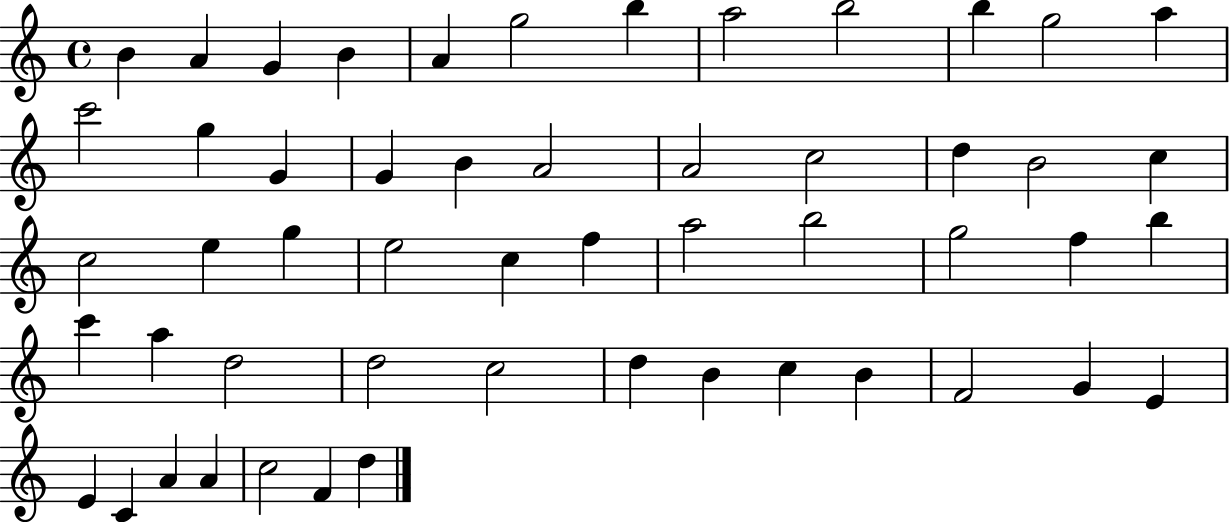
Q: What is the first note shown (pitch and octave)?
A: B4